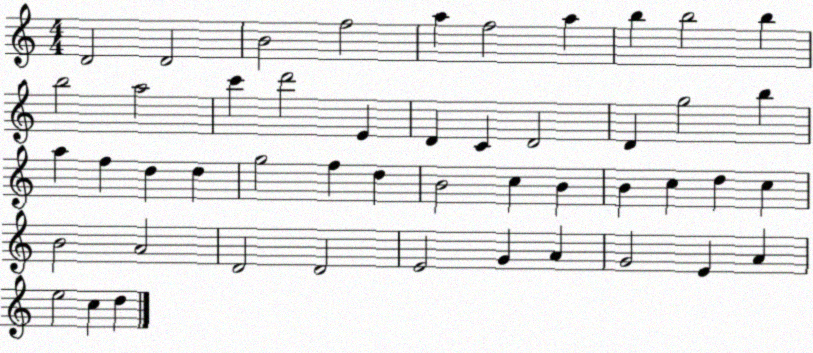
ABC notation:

X:1
T:
M:4/4
L:1/8
K:C
D4 D4 | B4 f4 | a2 f4 a2 | b2 b4 b2 |
b4 a4 | c'2 d'4 E2 | D2 C2 D4 | D2 g4 b2 |
a2 f2 d2 d2 | g4 f2 d2 | B4 c2 B2 | B2 c2 d2 c2 |
B4 A4 | D4 D4 | E4 G2 A2 | G4 E2 A2 |
e4 c2 d2 |]